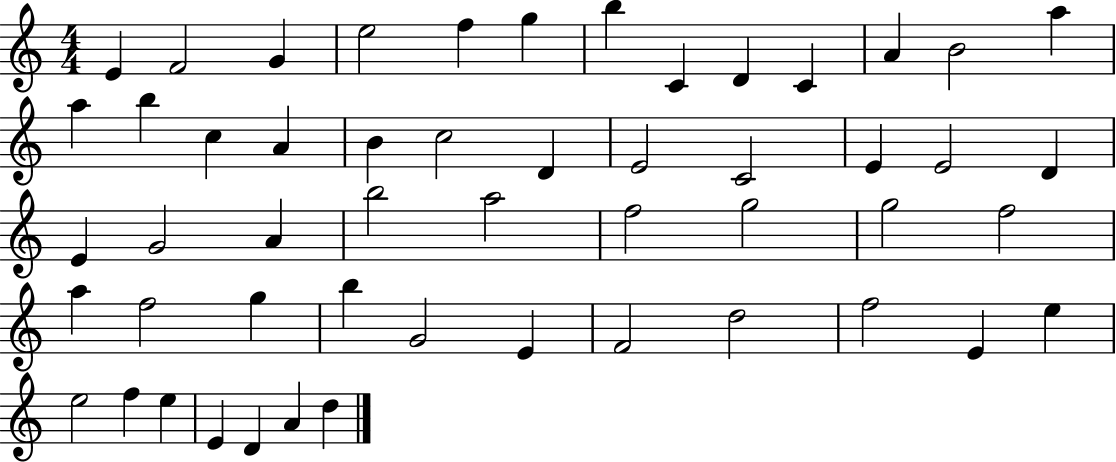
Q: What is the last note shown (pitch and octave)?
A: D5